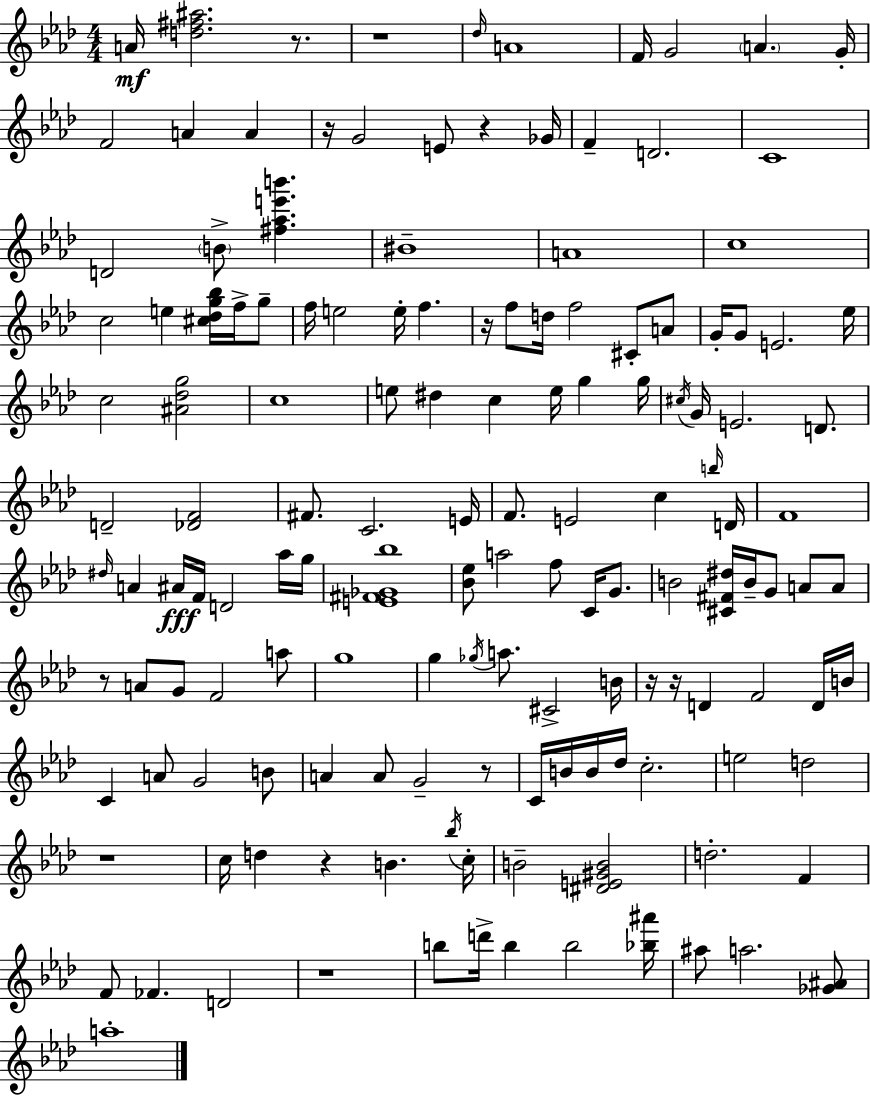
X:1
T:
M:4/4
L:1/8
K:Ab
!mf!=A/2 [=d^f^a]6 z3/2 | z8 | {d/2} =A8 | F/2 G4 =A3 .G/2 |
F4 =A2 =A2 | z/2 G4 =E z2 _G/2 | !tenuto!F2 =D6 | C8 |
=D4 !accent!=B [^fa=e'=b']3 | !tenuto!^B8 | =A8 | c8 |
c4 =e2 [^cdgb]/2 !accent!f/2 !tenuto!g | f/2 =e4 .=e/2 f3 | z/2 f =d/2 f4 .^C =A | .G/2 G =E6 _e/2 |
c4 [^Adg]4 | c8 | =e ^d2 c2 =e/2 g2 g/2 | {/^c/2} G/2 =E6 =D3/2 |
!tenuto!=D4 [_DF]4 | ^F3/2 C6 =E/2 | F3/2 =E4 c2 {=b/2} =D/2 | F8 |
{^d/2} =A2 !fff!^A/2 F/2 =D4 _a/2 g/2 | [=E^F_Gb]8 | [Be] =a4 f C/2 G3/2 | =B4 [^C^F^d]/2 !tenuto!=B/2 G =A =A |
z =A G F4 =a | g8 | g2 {/_g/2} =a3/2 !accent!^C4 =B/2 | z/2 z/2 =D2 F4 =D/2 =B/2 |
C2 =A G4 =B | =A2 =A !tenuto!G4 z | C/2 =B/2 =B/2 d/2 .c6 | =e4 =d4 |
z8 | c/2 =d2 z2 =B3 {/_b/2} .c/2 | !tenuto!=B4 [^D=E^G=B]4 | .=d6 F2 |
F _F3 =D4 | z8 | =b !accent!=d'/2 =b2 =b4 [_b^a']/2 | ^a =a6 [_G^A] |
.=a8 |]